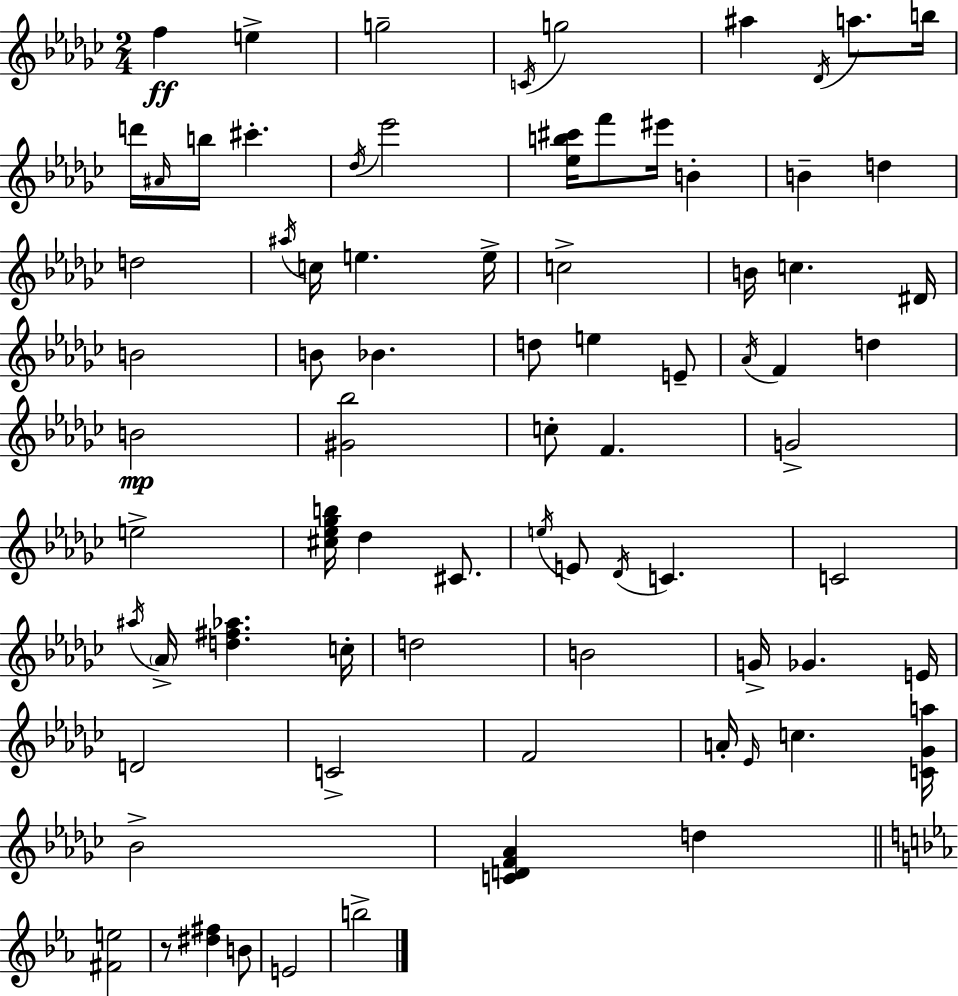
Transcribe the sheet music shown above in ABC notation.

X:1
T:
M:2/4
L:1/8
K:Ebm
!ff!f2 !accent!=e2 | !tenuto!=g4 | {/=C/2} =g4 | ^a2 {/D/2} =a3/2 =b/2 |
=d'/2 {^A/2} =b/2 .^c'3 | {/d/2} e'4 | [e=b^c']/2 f' ^e'/2 .=B2 | !tenuto!=B2 =d2 |
=d4 | {/^a/2} =c/2 =e3 !accent!=e/2 | !accent!=c4 | =B/2 =c3 ^D/2 |
=B4 | =B _B3 | =d =e2 !tenuto!=E | {/A/2} F2 =d2 |
!mp!=B4 | [^Gb]4 | .=c F3 | !accent!=G4 |
!accent!=e4 | [^ceg=b]/2 d2 ^C3/2 | {/=e/2} =E {/D/2} =C3 | =C4 |
{/^a/2} !accent!_A/2 [=d^f_a]3 .=c/2 | =d4 | =B4 | !accent!=G/2 _G3 =E/2 |
=D4 | !accent!=C4 | F4 | .=A/2 {E/2} =c3 [=CG=a]/2 |
!accent!B4 | [=C=DFA]2 =d2 ||
K:Eb
[^F=e]4 | z [^d^f]2 =B | =E4 | !accent!=b4 |]